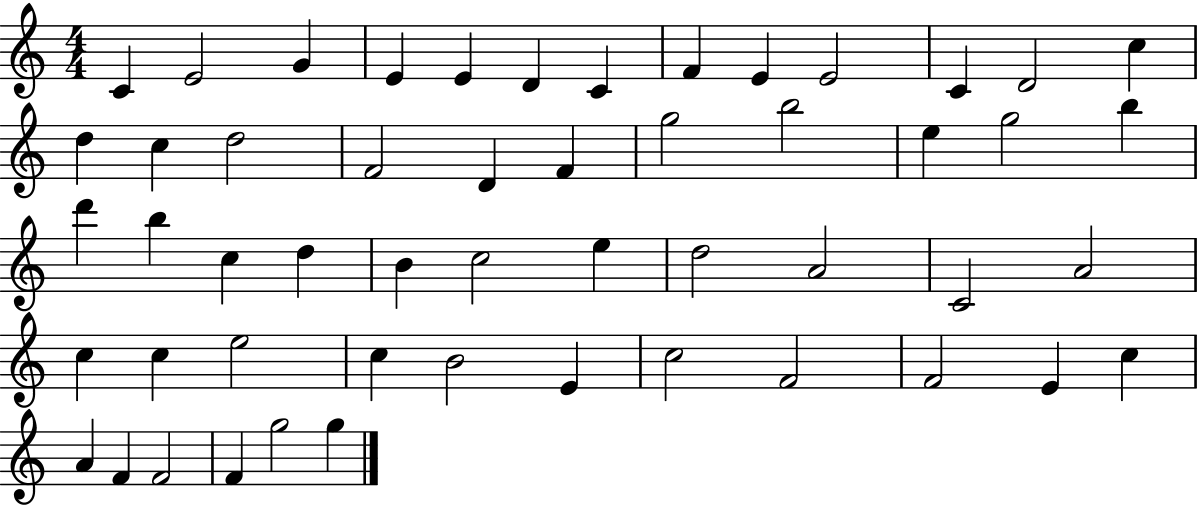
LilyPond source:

{
  \clef treble
  \numericTimeSignature
  \time 4/4
  \key c \major
  c'4 e'2 g'4 | e'4 e'4 d'4 c'4 | f'4 e'4 e'2 | c'4 d'2 c''4 | \break d''4 c''4 d''2 | f'2 d'4 f'4 | g''2 b''2 | e''4 g''2 b''4 | \break d'''4 b''4 c''4 d''4 | b'4 c''2 e''4 | d''2 a'2 | c'2 a'2 | \break c''4 c''4 e''2 | c''4 b'2 e'4 | c''2 f'2 | f'2 e'4 c''4 | \break a'4 f'4 f'2 | f'4 g''2 g''4 | \bar "|."
}